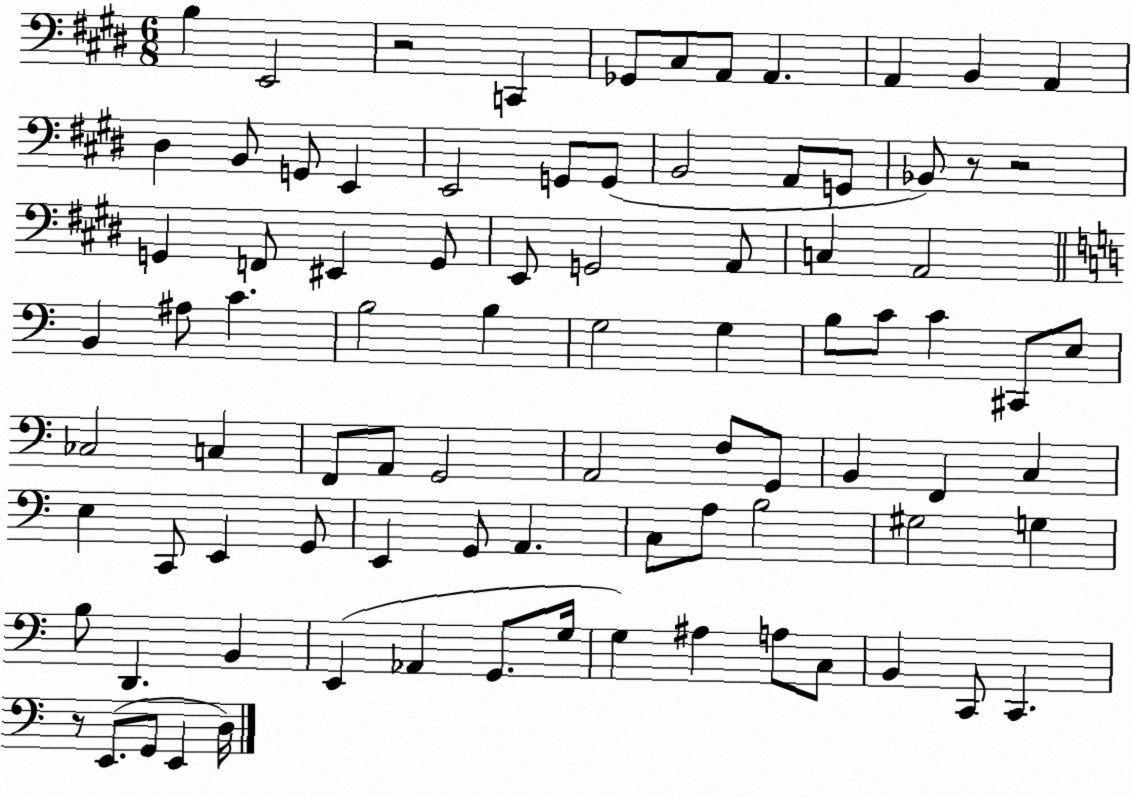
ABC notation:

X:1
T:
M:6/8
L:1/8
K:E clef=bass
B,2 E,,4 | z4 =C,,2 | _G,, C, A,, A,,3 | A,,2 B,,2 A,,2 |
D,2 B,, =G,, E,,2 | E,,4 =G,, (=G,, | B,,4 A,, =G,, | _B,,) z z4 |
=G,,2 =F,, ^E,,2 =G,, | E,, =G,,4 A,, | =C,2 A,,4 ||
K:C clef=bass
B,,2 ^A, C3 | B,4 B,2 | G,4 G,2 | B, C C2 ^C,, E, |
_C,4 =C,2 | F,, A,, G,,4 | A,,4 F, G,, | B,,2 F,,2 C,2 |
E,2 C,, E,,2 G,, | E,,2 G,, A,,3 | C, A, B,4 | ^G,4 =G,2 |
B, D,,3 B,,2 | (E,,2 _A,,2 G,,3/2 G,/2 | G,2) ^A,2 =A, C, | B,,2 C,, C,,3 |
z (E,,3/2 G,, E,,2 D,/2) |]